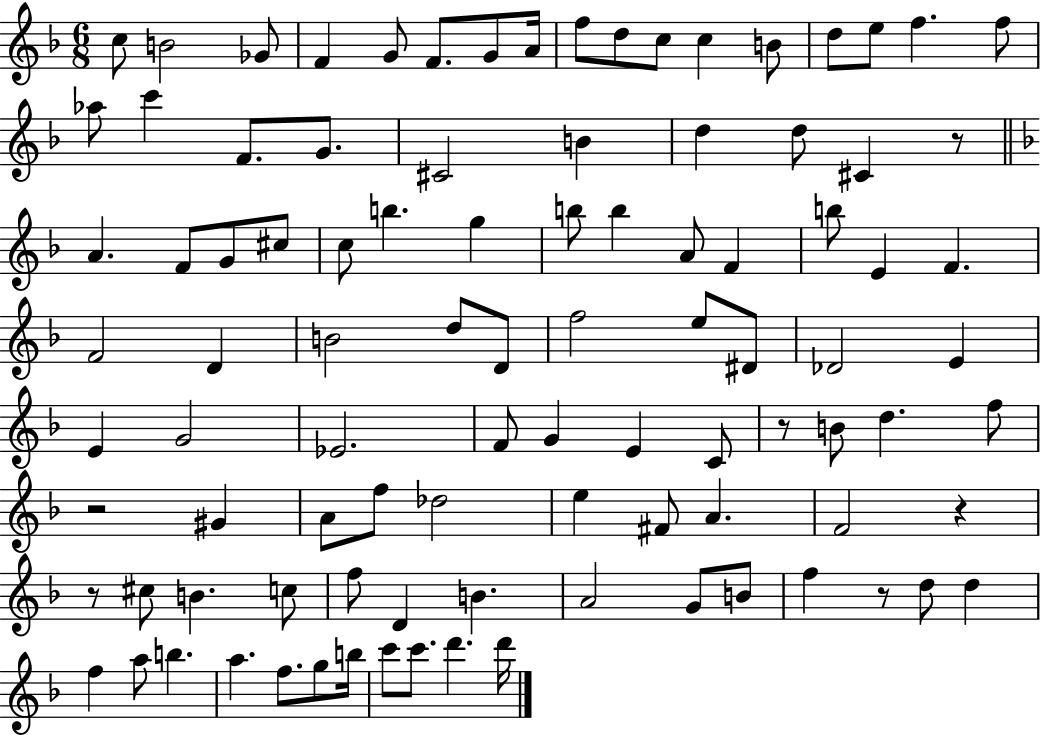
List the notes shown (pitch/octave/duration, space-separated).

C5/e B4/h Gb4/e F4/q G4/e F4/e. G4/e A4/s F5/e D5/e C5/e C5/q B4/e D5/e E5/e F5/q. F5/e Ab5/e C6/q F4/e. G4/e. C#4/h B4/q D5/q D5/e C#4/q R/e A4/q. F4/e G4/e C#5/e C5/e B5/q. G5/q B5/e B5/q A4/e F4/q B5/e E4/q F4/q. F4/h D4/q B4/h D5/e D4/e F5/h E5/e D#4/e Db4/h E4/q E4/q G4/h Eb4/h. F4/e G4/q E4/q C4/e R/e B4/e D5/q. F5/e R/h G#4/q A4/e F5/e Db5/h E5/q F#4/e A4/q. F4/h R/q R/e C#5/e B4/q. C5/e F5/e D4/q B4/q. A4/h G4/e B4/e F5/q R/e D5/e D5/q F5/q A5/e B5/q. A5/q. F5/e. G5/e B5/s C6/e C6/e. D6/q. D6/s